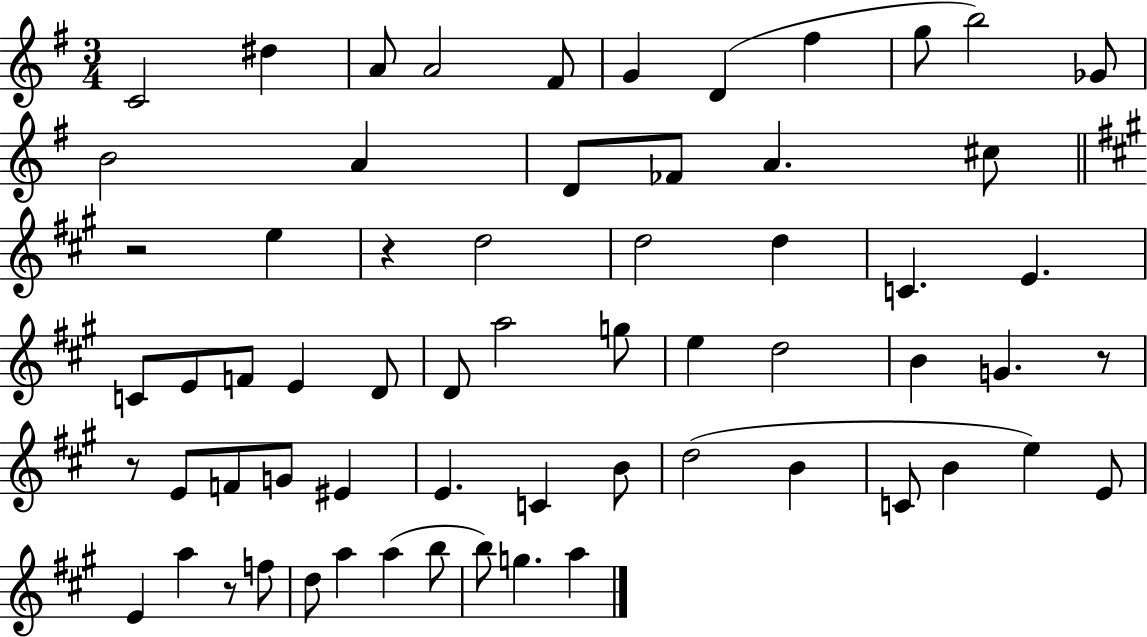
X:1
T:
M:3/4
L:1/8
K:G
C4 ^d2 | A A4 F | G2 (D2 f2 | g b4) _G |
B4 A2 | D _F A3 ^c ||
K:A
z4 e2 | z2 d4 | d4 d2 | =C3 E3 |
=C E =F E2 D | D a4 =g | e2 d4 | B2 =G3 z |
z E =F =G ^E2 | E3 =C2 B | (d4 B2 | =C B2 e2) E |
E2 a2 z =f | d a2 (a2 b | b) =g3 a2 |]